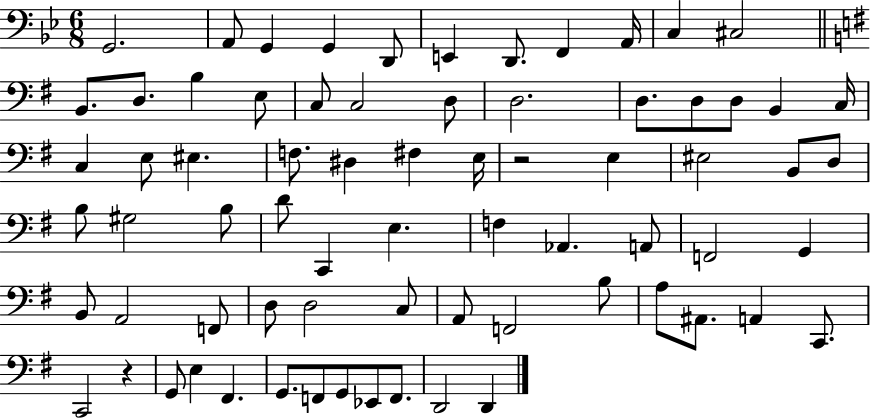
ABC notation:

X:1
T:
M:6/8
L:1/8
K:Bb clef=bass
G,,6 | A,, G,,2 G,,2 D,, | =E,,2 D,,3/2 F,,2 A,,/2 | C,2 ^C,4 ||
K:G clef=bass
B,,3/2 D,3/2 B,2 E, | C, C,4 D, | D,6 | D,3/2 D, D, B,,2 C,/2 |
C,2 E, ^E,3 | =F,3/2 ^D,2 ^F,2 E,/2 | z4 E,2 | ^E,4 B,, D, |
B, ^G,4 B, | D C,,2 E,3 | =F,2 _A,,3 =A,, | =F,,4 G,,2 |
B,, A,,4 =F,, | D, D,4 C, | A,, =F,,4 B, | A, ^A,,3/2 =A,,2 C,,3/2 |
C,,4 z2 | G,, E,2 F,,3 | G,,3/2 =F,, G,, _E,, =F,,3/2 | D,,4 D,,2 |]